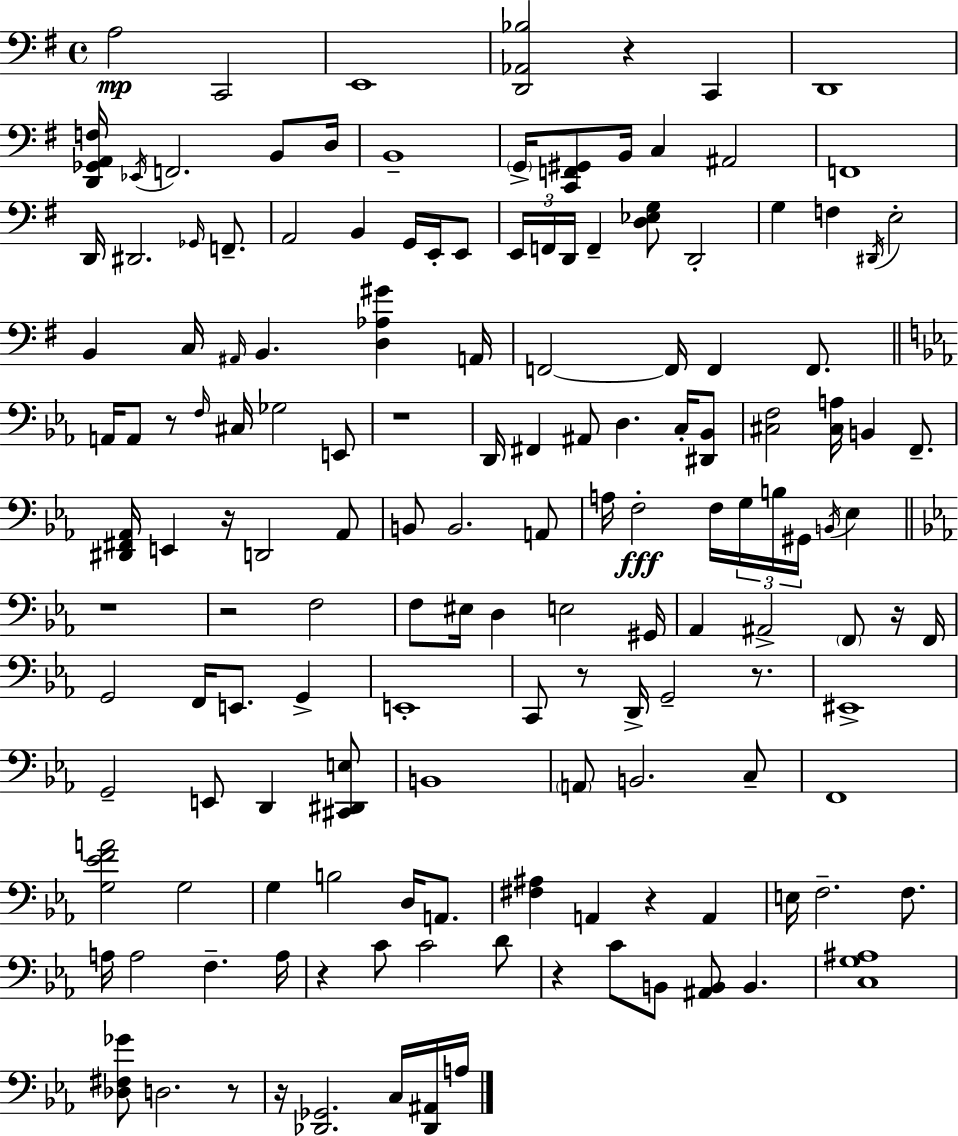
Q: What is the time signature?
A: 4/4